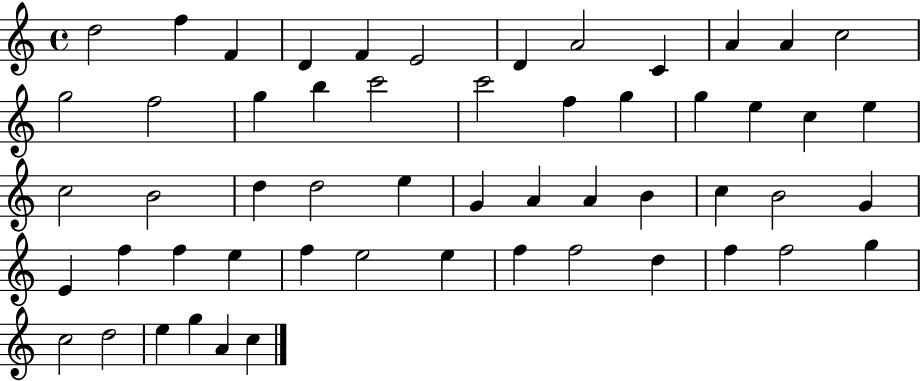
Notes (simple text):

D5/h F5/q F4/q D4/q F4/q E4/h D4/q A4/h C4/q A4/q A4/q C5/h G5/h F5/h G5/q B5/q C6/h C6/h F5/q G5/q G5/q E5/q C5/q E5/q C5/h B4/h D5/q D5/h E5/q G4/q A4/q A4/q B4/q C5/q B4/h G4/q E4/q F5/q F5/q E5/q F5/q E5/h E5/q F5/q F5/h D5/q F5/q F5/h G5/q C5/h D5/h E5/q G5/q A4/q C5/q